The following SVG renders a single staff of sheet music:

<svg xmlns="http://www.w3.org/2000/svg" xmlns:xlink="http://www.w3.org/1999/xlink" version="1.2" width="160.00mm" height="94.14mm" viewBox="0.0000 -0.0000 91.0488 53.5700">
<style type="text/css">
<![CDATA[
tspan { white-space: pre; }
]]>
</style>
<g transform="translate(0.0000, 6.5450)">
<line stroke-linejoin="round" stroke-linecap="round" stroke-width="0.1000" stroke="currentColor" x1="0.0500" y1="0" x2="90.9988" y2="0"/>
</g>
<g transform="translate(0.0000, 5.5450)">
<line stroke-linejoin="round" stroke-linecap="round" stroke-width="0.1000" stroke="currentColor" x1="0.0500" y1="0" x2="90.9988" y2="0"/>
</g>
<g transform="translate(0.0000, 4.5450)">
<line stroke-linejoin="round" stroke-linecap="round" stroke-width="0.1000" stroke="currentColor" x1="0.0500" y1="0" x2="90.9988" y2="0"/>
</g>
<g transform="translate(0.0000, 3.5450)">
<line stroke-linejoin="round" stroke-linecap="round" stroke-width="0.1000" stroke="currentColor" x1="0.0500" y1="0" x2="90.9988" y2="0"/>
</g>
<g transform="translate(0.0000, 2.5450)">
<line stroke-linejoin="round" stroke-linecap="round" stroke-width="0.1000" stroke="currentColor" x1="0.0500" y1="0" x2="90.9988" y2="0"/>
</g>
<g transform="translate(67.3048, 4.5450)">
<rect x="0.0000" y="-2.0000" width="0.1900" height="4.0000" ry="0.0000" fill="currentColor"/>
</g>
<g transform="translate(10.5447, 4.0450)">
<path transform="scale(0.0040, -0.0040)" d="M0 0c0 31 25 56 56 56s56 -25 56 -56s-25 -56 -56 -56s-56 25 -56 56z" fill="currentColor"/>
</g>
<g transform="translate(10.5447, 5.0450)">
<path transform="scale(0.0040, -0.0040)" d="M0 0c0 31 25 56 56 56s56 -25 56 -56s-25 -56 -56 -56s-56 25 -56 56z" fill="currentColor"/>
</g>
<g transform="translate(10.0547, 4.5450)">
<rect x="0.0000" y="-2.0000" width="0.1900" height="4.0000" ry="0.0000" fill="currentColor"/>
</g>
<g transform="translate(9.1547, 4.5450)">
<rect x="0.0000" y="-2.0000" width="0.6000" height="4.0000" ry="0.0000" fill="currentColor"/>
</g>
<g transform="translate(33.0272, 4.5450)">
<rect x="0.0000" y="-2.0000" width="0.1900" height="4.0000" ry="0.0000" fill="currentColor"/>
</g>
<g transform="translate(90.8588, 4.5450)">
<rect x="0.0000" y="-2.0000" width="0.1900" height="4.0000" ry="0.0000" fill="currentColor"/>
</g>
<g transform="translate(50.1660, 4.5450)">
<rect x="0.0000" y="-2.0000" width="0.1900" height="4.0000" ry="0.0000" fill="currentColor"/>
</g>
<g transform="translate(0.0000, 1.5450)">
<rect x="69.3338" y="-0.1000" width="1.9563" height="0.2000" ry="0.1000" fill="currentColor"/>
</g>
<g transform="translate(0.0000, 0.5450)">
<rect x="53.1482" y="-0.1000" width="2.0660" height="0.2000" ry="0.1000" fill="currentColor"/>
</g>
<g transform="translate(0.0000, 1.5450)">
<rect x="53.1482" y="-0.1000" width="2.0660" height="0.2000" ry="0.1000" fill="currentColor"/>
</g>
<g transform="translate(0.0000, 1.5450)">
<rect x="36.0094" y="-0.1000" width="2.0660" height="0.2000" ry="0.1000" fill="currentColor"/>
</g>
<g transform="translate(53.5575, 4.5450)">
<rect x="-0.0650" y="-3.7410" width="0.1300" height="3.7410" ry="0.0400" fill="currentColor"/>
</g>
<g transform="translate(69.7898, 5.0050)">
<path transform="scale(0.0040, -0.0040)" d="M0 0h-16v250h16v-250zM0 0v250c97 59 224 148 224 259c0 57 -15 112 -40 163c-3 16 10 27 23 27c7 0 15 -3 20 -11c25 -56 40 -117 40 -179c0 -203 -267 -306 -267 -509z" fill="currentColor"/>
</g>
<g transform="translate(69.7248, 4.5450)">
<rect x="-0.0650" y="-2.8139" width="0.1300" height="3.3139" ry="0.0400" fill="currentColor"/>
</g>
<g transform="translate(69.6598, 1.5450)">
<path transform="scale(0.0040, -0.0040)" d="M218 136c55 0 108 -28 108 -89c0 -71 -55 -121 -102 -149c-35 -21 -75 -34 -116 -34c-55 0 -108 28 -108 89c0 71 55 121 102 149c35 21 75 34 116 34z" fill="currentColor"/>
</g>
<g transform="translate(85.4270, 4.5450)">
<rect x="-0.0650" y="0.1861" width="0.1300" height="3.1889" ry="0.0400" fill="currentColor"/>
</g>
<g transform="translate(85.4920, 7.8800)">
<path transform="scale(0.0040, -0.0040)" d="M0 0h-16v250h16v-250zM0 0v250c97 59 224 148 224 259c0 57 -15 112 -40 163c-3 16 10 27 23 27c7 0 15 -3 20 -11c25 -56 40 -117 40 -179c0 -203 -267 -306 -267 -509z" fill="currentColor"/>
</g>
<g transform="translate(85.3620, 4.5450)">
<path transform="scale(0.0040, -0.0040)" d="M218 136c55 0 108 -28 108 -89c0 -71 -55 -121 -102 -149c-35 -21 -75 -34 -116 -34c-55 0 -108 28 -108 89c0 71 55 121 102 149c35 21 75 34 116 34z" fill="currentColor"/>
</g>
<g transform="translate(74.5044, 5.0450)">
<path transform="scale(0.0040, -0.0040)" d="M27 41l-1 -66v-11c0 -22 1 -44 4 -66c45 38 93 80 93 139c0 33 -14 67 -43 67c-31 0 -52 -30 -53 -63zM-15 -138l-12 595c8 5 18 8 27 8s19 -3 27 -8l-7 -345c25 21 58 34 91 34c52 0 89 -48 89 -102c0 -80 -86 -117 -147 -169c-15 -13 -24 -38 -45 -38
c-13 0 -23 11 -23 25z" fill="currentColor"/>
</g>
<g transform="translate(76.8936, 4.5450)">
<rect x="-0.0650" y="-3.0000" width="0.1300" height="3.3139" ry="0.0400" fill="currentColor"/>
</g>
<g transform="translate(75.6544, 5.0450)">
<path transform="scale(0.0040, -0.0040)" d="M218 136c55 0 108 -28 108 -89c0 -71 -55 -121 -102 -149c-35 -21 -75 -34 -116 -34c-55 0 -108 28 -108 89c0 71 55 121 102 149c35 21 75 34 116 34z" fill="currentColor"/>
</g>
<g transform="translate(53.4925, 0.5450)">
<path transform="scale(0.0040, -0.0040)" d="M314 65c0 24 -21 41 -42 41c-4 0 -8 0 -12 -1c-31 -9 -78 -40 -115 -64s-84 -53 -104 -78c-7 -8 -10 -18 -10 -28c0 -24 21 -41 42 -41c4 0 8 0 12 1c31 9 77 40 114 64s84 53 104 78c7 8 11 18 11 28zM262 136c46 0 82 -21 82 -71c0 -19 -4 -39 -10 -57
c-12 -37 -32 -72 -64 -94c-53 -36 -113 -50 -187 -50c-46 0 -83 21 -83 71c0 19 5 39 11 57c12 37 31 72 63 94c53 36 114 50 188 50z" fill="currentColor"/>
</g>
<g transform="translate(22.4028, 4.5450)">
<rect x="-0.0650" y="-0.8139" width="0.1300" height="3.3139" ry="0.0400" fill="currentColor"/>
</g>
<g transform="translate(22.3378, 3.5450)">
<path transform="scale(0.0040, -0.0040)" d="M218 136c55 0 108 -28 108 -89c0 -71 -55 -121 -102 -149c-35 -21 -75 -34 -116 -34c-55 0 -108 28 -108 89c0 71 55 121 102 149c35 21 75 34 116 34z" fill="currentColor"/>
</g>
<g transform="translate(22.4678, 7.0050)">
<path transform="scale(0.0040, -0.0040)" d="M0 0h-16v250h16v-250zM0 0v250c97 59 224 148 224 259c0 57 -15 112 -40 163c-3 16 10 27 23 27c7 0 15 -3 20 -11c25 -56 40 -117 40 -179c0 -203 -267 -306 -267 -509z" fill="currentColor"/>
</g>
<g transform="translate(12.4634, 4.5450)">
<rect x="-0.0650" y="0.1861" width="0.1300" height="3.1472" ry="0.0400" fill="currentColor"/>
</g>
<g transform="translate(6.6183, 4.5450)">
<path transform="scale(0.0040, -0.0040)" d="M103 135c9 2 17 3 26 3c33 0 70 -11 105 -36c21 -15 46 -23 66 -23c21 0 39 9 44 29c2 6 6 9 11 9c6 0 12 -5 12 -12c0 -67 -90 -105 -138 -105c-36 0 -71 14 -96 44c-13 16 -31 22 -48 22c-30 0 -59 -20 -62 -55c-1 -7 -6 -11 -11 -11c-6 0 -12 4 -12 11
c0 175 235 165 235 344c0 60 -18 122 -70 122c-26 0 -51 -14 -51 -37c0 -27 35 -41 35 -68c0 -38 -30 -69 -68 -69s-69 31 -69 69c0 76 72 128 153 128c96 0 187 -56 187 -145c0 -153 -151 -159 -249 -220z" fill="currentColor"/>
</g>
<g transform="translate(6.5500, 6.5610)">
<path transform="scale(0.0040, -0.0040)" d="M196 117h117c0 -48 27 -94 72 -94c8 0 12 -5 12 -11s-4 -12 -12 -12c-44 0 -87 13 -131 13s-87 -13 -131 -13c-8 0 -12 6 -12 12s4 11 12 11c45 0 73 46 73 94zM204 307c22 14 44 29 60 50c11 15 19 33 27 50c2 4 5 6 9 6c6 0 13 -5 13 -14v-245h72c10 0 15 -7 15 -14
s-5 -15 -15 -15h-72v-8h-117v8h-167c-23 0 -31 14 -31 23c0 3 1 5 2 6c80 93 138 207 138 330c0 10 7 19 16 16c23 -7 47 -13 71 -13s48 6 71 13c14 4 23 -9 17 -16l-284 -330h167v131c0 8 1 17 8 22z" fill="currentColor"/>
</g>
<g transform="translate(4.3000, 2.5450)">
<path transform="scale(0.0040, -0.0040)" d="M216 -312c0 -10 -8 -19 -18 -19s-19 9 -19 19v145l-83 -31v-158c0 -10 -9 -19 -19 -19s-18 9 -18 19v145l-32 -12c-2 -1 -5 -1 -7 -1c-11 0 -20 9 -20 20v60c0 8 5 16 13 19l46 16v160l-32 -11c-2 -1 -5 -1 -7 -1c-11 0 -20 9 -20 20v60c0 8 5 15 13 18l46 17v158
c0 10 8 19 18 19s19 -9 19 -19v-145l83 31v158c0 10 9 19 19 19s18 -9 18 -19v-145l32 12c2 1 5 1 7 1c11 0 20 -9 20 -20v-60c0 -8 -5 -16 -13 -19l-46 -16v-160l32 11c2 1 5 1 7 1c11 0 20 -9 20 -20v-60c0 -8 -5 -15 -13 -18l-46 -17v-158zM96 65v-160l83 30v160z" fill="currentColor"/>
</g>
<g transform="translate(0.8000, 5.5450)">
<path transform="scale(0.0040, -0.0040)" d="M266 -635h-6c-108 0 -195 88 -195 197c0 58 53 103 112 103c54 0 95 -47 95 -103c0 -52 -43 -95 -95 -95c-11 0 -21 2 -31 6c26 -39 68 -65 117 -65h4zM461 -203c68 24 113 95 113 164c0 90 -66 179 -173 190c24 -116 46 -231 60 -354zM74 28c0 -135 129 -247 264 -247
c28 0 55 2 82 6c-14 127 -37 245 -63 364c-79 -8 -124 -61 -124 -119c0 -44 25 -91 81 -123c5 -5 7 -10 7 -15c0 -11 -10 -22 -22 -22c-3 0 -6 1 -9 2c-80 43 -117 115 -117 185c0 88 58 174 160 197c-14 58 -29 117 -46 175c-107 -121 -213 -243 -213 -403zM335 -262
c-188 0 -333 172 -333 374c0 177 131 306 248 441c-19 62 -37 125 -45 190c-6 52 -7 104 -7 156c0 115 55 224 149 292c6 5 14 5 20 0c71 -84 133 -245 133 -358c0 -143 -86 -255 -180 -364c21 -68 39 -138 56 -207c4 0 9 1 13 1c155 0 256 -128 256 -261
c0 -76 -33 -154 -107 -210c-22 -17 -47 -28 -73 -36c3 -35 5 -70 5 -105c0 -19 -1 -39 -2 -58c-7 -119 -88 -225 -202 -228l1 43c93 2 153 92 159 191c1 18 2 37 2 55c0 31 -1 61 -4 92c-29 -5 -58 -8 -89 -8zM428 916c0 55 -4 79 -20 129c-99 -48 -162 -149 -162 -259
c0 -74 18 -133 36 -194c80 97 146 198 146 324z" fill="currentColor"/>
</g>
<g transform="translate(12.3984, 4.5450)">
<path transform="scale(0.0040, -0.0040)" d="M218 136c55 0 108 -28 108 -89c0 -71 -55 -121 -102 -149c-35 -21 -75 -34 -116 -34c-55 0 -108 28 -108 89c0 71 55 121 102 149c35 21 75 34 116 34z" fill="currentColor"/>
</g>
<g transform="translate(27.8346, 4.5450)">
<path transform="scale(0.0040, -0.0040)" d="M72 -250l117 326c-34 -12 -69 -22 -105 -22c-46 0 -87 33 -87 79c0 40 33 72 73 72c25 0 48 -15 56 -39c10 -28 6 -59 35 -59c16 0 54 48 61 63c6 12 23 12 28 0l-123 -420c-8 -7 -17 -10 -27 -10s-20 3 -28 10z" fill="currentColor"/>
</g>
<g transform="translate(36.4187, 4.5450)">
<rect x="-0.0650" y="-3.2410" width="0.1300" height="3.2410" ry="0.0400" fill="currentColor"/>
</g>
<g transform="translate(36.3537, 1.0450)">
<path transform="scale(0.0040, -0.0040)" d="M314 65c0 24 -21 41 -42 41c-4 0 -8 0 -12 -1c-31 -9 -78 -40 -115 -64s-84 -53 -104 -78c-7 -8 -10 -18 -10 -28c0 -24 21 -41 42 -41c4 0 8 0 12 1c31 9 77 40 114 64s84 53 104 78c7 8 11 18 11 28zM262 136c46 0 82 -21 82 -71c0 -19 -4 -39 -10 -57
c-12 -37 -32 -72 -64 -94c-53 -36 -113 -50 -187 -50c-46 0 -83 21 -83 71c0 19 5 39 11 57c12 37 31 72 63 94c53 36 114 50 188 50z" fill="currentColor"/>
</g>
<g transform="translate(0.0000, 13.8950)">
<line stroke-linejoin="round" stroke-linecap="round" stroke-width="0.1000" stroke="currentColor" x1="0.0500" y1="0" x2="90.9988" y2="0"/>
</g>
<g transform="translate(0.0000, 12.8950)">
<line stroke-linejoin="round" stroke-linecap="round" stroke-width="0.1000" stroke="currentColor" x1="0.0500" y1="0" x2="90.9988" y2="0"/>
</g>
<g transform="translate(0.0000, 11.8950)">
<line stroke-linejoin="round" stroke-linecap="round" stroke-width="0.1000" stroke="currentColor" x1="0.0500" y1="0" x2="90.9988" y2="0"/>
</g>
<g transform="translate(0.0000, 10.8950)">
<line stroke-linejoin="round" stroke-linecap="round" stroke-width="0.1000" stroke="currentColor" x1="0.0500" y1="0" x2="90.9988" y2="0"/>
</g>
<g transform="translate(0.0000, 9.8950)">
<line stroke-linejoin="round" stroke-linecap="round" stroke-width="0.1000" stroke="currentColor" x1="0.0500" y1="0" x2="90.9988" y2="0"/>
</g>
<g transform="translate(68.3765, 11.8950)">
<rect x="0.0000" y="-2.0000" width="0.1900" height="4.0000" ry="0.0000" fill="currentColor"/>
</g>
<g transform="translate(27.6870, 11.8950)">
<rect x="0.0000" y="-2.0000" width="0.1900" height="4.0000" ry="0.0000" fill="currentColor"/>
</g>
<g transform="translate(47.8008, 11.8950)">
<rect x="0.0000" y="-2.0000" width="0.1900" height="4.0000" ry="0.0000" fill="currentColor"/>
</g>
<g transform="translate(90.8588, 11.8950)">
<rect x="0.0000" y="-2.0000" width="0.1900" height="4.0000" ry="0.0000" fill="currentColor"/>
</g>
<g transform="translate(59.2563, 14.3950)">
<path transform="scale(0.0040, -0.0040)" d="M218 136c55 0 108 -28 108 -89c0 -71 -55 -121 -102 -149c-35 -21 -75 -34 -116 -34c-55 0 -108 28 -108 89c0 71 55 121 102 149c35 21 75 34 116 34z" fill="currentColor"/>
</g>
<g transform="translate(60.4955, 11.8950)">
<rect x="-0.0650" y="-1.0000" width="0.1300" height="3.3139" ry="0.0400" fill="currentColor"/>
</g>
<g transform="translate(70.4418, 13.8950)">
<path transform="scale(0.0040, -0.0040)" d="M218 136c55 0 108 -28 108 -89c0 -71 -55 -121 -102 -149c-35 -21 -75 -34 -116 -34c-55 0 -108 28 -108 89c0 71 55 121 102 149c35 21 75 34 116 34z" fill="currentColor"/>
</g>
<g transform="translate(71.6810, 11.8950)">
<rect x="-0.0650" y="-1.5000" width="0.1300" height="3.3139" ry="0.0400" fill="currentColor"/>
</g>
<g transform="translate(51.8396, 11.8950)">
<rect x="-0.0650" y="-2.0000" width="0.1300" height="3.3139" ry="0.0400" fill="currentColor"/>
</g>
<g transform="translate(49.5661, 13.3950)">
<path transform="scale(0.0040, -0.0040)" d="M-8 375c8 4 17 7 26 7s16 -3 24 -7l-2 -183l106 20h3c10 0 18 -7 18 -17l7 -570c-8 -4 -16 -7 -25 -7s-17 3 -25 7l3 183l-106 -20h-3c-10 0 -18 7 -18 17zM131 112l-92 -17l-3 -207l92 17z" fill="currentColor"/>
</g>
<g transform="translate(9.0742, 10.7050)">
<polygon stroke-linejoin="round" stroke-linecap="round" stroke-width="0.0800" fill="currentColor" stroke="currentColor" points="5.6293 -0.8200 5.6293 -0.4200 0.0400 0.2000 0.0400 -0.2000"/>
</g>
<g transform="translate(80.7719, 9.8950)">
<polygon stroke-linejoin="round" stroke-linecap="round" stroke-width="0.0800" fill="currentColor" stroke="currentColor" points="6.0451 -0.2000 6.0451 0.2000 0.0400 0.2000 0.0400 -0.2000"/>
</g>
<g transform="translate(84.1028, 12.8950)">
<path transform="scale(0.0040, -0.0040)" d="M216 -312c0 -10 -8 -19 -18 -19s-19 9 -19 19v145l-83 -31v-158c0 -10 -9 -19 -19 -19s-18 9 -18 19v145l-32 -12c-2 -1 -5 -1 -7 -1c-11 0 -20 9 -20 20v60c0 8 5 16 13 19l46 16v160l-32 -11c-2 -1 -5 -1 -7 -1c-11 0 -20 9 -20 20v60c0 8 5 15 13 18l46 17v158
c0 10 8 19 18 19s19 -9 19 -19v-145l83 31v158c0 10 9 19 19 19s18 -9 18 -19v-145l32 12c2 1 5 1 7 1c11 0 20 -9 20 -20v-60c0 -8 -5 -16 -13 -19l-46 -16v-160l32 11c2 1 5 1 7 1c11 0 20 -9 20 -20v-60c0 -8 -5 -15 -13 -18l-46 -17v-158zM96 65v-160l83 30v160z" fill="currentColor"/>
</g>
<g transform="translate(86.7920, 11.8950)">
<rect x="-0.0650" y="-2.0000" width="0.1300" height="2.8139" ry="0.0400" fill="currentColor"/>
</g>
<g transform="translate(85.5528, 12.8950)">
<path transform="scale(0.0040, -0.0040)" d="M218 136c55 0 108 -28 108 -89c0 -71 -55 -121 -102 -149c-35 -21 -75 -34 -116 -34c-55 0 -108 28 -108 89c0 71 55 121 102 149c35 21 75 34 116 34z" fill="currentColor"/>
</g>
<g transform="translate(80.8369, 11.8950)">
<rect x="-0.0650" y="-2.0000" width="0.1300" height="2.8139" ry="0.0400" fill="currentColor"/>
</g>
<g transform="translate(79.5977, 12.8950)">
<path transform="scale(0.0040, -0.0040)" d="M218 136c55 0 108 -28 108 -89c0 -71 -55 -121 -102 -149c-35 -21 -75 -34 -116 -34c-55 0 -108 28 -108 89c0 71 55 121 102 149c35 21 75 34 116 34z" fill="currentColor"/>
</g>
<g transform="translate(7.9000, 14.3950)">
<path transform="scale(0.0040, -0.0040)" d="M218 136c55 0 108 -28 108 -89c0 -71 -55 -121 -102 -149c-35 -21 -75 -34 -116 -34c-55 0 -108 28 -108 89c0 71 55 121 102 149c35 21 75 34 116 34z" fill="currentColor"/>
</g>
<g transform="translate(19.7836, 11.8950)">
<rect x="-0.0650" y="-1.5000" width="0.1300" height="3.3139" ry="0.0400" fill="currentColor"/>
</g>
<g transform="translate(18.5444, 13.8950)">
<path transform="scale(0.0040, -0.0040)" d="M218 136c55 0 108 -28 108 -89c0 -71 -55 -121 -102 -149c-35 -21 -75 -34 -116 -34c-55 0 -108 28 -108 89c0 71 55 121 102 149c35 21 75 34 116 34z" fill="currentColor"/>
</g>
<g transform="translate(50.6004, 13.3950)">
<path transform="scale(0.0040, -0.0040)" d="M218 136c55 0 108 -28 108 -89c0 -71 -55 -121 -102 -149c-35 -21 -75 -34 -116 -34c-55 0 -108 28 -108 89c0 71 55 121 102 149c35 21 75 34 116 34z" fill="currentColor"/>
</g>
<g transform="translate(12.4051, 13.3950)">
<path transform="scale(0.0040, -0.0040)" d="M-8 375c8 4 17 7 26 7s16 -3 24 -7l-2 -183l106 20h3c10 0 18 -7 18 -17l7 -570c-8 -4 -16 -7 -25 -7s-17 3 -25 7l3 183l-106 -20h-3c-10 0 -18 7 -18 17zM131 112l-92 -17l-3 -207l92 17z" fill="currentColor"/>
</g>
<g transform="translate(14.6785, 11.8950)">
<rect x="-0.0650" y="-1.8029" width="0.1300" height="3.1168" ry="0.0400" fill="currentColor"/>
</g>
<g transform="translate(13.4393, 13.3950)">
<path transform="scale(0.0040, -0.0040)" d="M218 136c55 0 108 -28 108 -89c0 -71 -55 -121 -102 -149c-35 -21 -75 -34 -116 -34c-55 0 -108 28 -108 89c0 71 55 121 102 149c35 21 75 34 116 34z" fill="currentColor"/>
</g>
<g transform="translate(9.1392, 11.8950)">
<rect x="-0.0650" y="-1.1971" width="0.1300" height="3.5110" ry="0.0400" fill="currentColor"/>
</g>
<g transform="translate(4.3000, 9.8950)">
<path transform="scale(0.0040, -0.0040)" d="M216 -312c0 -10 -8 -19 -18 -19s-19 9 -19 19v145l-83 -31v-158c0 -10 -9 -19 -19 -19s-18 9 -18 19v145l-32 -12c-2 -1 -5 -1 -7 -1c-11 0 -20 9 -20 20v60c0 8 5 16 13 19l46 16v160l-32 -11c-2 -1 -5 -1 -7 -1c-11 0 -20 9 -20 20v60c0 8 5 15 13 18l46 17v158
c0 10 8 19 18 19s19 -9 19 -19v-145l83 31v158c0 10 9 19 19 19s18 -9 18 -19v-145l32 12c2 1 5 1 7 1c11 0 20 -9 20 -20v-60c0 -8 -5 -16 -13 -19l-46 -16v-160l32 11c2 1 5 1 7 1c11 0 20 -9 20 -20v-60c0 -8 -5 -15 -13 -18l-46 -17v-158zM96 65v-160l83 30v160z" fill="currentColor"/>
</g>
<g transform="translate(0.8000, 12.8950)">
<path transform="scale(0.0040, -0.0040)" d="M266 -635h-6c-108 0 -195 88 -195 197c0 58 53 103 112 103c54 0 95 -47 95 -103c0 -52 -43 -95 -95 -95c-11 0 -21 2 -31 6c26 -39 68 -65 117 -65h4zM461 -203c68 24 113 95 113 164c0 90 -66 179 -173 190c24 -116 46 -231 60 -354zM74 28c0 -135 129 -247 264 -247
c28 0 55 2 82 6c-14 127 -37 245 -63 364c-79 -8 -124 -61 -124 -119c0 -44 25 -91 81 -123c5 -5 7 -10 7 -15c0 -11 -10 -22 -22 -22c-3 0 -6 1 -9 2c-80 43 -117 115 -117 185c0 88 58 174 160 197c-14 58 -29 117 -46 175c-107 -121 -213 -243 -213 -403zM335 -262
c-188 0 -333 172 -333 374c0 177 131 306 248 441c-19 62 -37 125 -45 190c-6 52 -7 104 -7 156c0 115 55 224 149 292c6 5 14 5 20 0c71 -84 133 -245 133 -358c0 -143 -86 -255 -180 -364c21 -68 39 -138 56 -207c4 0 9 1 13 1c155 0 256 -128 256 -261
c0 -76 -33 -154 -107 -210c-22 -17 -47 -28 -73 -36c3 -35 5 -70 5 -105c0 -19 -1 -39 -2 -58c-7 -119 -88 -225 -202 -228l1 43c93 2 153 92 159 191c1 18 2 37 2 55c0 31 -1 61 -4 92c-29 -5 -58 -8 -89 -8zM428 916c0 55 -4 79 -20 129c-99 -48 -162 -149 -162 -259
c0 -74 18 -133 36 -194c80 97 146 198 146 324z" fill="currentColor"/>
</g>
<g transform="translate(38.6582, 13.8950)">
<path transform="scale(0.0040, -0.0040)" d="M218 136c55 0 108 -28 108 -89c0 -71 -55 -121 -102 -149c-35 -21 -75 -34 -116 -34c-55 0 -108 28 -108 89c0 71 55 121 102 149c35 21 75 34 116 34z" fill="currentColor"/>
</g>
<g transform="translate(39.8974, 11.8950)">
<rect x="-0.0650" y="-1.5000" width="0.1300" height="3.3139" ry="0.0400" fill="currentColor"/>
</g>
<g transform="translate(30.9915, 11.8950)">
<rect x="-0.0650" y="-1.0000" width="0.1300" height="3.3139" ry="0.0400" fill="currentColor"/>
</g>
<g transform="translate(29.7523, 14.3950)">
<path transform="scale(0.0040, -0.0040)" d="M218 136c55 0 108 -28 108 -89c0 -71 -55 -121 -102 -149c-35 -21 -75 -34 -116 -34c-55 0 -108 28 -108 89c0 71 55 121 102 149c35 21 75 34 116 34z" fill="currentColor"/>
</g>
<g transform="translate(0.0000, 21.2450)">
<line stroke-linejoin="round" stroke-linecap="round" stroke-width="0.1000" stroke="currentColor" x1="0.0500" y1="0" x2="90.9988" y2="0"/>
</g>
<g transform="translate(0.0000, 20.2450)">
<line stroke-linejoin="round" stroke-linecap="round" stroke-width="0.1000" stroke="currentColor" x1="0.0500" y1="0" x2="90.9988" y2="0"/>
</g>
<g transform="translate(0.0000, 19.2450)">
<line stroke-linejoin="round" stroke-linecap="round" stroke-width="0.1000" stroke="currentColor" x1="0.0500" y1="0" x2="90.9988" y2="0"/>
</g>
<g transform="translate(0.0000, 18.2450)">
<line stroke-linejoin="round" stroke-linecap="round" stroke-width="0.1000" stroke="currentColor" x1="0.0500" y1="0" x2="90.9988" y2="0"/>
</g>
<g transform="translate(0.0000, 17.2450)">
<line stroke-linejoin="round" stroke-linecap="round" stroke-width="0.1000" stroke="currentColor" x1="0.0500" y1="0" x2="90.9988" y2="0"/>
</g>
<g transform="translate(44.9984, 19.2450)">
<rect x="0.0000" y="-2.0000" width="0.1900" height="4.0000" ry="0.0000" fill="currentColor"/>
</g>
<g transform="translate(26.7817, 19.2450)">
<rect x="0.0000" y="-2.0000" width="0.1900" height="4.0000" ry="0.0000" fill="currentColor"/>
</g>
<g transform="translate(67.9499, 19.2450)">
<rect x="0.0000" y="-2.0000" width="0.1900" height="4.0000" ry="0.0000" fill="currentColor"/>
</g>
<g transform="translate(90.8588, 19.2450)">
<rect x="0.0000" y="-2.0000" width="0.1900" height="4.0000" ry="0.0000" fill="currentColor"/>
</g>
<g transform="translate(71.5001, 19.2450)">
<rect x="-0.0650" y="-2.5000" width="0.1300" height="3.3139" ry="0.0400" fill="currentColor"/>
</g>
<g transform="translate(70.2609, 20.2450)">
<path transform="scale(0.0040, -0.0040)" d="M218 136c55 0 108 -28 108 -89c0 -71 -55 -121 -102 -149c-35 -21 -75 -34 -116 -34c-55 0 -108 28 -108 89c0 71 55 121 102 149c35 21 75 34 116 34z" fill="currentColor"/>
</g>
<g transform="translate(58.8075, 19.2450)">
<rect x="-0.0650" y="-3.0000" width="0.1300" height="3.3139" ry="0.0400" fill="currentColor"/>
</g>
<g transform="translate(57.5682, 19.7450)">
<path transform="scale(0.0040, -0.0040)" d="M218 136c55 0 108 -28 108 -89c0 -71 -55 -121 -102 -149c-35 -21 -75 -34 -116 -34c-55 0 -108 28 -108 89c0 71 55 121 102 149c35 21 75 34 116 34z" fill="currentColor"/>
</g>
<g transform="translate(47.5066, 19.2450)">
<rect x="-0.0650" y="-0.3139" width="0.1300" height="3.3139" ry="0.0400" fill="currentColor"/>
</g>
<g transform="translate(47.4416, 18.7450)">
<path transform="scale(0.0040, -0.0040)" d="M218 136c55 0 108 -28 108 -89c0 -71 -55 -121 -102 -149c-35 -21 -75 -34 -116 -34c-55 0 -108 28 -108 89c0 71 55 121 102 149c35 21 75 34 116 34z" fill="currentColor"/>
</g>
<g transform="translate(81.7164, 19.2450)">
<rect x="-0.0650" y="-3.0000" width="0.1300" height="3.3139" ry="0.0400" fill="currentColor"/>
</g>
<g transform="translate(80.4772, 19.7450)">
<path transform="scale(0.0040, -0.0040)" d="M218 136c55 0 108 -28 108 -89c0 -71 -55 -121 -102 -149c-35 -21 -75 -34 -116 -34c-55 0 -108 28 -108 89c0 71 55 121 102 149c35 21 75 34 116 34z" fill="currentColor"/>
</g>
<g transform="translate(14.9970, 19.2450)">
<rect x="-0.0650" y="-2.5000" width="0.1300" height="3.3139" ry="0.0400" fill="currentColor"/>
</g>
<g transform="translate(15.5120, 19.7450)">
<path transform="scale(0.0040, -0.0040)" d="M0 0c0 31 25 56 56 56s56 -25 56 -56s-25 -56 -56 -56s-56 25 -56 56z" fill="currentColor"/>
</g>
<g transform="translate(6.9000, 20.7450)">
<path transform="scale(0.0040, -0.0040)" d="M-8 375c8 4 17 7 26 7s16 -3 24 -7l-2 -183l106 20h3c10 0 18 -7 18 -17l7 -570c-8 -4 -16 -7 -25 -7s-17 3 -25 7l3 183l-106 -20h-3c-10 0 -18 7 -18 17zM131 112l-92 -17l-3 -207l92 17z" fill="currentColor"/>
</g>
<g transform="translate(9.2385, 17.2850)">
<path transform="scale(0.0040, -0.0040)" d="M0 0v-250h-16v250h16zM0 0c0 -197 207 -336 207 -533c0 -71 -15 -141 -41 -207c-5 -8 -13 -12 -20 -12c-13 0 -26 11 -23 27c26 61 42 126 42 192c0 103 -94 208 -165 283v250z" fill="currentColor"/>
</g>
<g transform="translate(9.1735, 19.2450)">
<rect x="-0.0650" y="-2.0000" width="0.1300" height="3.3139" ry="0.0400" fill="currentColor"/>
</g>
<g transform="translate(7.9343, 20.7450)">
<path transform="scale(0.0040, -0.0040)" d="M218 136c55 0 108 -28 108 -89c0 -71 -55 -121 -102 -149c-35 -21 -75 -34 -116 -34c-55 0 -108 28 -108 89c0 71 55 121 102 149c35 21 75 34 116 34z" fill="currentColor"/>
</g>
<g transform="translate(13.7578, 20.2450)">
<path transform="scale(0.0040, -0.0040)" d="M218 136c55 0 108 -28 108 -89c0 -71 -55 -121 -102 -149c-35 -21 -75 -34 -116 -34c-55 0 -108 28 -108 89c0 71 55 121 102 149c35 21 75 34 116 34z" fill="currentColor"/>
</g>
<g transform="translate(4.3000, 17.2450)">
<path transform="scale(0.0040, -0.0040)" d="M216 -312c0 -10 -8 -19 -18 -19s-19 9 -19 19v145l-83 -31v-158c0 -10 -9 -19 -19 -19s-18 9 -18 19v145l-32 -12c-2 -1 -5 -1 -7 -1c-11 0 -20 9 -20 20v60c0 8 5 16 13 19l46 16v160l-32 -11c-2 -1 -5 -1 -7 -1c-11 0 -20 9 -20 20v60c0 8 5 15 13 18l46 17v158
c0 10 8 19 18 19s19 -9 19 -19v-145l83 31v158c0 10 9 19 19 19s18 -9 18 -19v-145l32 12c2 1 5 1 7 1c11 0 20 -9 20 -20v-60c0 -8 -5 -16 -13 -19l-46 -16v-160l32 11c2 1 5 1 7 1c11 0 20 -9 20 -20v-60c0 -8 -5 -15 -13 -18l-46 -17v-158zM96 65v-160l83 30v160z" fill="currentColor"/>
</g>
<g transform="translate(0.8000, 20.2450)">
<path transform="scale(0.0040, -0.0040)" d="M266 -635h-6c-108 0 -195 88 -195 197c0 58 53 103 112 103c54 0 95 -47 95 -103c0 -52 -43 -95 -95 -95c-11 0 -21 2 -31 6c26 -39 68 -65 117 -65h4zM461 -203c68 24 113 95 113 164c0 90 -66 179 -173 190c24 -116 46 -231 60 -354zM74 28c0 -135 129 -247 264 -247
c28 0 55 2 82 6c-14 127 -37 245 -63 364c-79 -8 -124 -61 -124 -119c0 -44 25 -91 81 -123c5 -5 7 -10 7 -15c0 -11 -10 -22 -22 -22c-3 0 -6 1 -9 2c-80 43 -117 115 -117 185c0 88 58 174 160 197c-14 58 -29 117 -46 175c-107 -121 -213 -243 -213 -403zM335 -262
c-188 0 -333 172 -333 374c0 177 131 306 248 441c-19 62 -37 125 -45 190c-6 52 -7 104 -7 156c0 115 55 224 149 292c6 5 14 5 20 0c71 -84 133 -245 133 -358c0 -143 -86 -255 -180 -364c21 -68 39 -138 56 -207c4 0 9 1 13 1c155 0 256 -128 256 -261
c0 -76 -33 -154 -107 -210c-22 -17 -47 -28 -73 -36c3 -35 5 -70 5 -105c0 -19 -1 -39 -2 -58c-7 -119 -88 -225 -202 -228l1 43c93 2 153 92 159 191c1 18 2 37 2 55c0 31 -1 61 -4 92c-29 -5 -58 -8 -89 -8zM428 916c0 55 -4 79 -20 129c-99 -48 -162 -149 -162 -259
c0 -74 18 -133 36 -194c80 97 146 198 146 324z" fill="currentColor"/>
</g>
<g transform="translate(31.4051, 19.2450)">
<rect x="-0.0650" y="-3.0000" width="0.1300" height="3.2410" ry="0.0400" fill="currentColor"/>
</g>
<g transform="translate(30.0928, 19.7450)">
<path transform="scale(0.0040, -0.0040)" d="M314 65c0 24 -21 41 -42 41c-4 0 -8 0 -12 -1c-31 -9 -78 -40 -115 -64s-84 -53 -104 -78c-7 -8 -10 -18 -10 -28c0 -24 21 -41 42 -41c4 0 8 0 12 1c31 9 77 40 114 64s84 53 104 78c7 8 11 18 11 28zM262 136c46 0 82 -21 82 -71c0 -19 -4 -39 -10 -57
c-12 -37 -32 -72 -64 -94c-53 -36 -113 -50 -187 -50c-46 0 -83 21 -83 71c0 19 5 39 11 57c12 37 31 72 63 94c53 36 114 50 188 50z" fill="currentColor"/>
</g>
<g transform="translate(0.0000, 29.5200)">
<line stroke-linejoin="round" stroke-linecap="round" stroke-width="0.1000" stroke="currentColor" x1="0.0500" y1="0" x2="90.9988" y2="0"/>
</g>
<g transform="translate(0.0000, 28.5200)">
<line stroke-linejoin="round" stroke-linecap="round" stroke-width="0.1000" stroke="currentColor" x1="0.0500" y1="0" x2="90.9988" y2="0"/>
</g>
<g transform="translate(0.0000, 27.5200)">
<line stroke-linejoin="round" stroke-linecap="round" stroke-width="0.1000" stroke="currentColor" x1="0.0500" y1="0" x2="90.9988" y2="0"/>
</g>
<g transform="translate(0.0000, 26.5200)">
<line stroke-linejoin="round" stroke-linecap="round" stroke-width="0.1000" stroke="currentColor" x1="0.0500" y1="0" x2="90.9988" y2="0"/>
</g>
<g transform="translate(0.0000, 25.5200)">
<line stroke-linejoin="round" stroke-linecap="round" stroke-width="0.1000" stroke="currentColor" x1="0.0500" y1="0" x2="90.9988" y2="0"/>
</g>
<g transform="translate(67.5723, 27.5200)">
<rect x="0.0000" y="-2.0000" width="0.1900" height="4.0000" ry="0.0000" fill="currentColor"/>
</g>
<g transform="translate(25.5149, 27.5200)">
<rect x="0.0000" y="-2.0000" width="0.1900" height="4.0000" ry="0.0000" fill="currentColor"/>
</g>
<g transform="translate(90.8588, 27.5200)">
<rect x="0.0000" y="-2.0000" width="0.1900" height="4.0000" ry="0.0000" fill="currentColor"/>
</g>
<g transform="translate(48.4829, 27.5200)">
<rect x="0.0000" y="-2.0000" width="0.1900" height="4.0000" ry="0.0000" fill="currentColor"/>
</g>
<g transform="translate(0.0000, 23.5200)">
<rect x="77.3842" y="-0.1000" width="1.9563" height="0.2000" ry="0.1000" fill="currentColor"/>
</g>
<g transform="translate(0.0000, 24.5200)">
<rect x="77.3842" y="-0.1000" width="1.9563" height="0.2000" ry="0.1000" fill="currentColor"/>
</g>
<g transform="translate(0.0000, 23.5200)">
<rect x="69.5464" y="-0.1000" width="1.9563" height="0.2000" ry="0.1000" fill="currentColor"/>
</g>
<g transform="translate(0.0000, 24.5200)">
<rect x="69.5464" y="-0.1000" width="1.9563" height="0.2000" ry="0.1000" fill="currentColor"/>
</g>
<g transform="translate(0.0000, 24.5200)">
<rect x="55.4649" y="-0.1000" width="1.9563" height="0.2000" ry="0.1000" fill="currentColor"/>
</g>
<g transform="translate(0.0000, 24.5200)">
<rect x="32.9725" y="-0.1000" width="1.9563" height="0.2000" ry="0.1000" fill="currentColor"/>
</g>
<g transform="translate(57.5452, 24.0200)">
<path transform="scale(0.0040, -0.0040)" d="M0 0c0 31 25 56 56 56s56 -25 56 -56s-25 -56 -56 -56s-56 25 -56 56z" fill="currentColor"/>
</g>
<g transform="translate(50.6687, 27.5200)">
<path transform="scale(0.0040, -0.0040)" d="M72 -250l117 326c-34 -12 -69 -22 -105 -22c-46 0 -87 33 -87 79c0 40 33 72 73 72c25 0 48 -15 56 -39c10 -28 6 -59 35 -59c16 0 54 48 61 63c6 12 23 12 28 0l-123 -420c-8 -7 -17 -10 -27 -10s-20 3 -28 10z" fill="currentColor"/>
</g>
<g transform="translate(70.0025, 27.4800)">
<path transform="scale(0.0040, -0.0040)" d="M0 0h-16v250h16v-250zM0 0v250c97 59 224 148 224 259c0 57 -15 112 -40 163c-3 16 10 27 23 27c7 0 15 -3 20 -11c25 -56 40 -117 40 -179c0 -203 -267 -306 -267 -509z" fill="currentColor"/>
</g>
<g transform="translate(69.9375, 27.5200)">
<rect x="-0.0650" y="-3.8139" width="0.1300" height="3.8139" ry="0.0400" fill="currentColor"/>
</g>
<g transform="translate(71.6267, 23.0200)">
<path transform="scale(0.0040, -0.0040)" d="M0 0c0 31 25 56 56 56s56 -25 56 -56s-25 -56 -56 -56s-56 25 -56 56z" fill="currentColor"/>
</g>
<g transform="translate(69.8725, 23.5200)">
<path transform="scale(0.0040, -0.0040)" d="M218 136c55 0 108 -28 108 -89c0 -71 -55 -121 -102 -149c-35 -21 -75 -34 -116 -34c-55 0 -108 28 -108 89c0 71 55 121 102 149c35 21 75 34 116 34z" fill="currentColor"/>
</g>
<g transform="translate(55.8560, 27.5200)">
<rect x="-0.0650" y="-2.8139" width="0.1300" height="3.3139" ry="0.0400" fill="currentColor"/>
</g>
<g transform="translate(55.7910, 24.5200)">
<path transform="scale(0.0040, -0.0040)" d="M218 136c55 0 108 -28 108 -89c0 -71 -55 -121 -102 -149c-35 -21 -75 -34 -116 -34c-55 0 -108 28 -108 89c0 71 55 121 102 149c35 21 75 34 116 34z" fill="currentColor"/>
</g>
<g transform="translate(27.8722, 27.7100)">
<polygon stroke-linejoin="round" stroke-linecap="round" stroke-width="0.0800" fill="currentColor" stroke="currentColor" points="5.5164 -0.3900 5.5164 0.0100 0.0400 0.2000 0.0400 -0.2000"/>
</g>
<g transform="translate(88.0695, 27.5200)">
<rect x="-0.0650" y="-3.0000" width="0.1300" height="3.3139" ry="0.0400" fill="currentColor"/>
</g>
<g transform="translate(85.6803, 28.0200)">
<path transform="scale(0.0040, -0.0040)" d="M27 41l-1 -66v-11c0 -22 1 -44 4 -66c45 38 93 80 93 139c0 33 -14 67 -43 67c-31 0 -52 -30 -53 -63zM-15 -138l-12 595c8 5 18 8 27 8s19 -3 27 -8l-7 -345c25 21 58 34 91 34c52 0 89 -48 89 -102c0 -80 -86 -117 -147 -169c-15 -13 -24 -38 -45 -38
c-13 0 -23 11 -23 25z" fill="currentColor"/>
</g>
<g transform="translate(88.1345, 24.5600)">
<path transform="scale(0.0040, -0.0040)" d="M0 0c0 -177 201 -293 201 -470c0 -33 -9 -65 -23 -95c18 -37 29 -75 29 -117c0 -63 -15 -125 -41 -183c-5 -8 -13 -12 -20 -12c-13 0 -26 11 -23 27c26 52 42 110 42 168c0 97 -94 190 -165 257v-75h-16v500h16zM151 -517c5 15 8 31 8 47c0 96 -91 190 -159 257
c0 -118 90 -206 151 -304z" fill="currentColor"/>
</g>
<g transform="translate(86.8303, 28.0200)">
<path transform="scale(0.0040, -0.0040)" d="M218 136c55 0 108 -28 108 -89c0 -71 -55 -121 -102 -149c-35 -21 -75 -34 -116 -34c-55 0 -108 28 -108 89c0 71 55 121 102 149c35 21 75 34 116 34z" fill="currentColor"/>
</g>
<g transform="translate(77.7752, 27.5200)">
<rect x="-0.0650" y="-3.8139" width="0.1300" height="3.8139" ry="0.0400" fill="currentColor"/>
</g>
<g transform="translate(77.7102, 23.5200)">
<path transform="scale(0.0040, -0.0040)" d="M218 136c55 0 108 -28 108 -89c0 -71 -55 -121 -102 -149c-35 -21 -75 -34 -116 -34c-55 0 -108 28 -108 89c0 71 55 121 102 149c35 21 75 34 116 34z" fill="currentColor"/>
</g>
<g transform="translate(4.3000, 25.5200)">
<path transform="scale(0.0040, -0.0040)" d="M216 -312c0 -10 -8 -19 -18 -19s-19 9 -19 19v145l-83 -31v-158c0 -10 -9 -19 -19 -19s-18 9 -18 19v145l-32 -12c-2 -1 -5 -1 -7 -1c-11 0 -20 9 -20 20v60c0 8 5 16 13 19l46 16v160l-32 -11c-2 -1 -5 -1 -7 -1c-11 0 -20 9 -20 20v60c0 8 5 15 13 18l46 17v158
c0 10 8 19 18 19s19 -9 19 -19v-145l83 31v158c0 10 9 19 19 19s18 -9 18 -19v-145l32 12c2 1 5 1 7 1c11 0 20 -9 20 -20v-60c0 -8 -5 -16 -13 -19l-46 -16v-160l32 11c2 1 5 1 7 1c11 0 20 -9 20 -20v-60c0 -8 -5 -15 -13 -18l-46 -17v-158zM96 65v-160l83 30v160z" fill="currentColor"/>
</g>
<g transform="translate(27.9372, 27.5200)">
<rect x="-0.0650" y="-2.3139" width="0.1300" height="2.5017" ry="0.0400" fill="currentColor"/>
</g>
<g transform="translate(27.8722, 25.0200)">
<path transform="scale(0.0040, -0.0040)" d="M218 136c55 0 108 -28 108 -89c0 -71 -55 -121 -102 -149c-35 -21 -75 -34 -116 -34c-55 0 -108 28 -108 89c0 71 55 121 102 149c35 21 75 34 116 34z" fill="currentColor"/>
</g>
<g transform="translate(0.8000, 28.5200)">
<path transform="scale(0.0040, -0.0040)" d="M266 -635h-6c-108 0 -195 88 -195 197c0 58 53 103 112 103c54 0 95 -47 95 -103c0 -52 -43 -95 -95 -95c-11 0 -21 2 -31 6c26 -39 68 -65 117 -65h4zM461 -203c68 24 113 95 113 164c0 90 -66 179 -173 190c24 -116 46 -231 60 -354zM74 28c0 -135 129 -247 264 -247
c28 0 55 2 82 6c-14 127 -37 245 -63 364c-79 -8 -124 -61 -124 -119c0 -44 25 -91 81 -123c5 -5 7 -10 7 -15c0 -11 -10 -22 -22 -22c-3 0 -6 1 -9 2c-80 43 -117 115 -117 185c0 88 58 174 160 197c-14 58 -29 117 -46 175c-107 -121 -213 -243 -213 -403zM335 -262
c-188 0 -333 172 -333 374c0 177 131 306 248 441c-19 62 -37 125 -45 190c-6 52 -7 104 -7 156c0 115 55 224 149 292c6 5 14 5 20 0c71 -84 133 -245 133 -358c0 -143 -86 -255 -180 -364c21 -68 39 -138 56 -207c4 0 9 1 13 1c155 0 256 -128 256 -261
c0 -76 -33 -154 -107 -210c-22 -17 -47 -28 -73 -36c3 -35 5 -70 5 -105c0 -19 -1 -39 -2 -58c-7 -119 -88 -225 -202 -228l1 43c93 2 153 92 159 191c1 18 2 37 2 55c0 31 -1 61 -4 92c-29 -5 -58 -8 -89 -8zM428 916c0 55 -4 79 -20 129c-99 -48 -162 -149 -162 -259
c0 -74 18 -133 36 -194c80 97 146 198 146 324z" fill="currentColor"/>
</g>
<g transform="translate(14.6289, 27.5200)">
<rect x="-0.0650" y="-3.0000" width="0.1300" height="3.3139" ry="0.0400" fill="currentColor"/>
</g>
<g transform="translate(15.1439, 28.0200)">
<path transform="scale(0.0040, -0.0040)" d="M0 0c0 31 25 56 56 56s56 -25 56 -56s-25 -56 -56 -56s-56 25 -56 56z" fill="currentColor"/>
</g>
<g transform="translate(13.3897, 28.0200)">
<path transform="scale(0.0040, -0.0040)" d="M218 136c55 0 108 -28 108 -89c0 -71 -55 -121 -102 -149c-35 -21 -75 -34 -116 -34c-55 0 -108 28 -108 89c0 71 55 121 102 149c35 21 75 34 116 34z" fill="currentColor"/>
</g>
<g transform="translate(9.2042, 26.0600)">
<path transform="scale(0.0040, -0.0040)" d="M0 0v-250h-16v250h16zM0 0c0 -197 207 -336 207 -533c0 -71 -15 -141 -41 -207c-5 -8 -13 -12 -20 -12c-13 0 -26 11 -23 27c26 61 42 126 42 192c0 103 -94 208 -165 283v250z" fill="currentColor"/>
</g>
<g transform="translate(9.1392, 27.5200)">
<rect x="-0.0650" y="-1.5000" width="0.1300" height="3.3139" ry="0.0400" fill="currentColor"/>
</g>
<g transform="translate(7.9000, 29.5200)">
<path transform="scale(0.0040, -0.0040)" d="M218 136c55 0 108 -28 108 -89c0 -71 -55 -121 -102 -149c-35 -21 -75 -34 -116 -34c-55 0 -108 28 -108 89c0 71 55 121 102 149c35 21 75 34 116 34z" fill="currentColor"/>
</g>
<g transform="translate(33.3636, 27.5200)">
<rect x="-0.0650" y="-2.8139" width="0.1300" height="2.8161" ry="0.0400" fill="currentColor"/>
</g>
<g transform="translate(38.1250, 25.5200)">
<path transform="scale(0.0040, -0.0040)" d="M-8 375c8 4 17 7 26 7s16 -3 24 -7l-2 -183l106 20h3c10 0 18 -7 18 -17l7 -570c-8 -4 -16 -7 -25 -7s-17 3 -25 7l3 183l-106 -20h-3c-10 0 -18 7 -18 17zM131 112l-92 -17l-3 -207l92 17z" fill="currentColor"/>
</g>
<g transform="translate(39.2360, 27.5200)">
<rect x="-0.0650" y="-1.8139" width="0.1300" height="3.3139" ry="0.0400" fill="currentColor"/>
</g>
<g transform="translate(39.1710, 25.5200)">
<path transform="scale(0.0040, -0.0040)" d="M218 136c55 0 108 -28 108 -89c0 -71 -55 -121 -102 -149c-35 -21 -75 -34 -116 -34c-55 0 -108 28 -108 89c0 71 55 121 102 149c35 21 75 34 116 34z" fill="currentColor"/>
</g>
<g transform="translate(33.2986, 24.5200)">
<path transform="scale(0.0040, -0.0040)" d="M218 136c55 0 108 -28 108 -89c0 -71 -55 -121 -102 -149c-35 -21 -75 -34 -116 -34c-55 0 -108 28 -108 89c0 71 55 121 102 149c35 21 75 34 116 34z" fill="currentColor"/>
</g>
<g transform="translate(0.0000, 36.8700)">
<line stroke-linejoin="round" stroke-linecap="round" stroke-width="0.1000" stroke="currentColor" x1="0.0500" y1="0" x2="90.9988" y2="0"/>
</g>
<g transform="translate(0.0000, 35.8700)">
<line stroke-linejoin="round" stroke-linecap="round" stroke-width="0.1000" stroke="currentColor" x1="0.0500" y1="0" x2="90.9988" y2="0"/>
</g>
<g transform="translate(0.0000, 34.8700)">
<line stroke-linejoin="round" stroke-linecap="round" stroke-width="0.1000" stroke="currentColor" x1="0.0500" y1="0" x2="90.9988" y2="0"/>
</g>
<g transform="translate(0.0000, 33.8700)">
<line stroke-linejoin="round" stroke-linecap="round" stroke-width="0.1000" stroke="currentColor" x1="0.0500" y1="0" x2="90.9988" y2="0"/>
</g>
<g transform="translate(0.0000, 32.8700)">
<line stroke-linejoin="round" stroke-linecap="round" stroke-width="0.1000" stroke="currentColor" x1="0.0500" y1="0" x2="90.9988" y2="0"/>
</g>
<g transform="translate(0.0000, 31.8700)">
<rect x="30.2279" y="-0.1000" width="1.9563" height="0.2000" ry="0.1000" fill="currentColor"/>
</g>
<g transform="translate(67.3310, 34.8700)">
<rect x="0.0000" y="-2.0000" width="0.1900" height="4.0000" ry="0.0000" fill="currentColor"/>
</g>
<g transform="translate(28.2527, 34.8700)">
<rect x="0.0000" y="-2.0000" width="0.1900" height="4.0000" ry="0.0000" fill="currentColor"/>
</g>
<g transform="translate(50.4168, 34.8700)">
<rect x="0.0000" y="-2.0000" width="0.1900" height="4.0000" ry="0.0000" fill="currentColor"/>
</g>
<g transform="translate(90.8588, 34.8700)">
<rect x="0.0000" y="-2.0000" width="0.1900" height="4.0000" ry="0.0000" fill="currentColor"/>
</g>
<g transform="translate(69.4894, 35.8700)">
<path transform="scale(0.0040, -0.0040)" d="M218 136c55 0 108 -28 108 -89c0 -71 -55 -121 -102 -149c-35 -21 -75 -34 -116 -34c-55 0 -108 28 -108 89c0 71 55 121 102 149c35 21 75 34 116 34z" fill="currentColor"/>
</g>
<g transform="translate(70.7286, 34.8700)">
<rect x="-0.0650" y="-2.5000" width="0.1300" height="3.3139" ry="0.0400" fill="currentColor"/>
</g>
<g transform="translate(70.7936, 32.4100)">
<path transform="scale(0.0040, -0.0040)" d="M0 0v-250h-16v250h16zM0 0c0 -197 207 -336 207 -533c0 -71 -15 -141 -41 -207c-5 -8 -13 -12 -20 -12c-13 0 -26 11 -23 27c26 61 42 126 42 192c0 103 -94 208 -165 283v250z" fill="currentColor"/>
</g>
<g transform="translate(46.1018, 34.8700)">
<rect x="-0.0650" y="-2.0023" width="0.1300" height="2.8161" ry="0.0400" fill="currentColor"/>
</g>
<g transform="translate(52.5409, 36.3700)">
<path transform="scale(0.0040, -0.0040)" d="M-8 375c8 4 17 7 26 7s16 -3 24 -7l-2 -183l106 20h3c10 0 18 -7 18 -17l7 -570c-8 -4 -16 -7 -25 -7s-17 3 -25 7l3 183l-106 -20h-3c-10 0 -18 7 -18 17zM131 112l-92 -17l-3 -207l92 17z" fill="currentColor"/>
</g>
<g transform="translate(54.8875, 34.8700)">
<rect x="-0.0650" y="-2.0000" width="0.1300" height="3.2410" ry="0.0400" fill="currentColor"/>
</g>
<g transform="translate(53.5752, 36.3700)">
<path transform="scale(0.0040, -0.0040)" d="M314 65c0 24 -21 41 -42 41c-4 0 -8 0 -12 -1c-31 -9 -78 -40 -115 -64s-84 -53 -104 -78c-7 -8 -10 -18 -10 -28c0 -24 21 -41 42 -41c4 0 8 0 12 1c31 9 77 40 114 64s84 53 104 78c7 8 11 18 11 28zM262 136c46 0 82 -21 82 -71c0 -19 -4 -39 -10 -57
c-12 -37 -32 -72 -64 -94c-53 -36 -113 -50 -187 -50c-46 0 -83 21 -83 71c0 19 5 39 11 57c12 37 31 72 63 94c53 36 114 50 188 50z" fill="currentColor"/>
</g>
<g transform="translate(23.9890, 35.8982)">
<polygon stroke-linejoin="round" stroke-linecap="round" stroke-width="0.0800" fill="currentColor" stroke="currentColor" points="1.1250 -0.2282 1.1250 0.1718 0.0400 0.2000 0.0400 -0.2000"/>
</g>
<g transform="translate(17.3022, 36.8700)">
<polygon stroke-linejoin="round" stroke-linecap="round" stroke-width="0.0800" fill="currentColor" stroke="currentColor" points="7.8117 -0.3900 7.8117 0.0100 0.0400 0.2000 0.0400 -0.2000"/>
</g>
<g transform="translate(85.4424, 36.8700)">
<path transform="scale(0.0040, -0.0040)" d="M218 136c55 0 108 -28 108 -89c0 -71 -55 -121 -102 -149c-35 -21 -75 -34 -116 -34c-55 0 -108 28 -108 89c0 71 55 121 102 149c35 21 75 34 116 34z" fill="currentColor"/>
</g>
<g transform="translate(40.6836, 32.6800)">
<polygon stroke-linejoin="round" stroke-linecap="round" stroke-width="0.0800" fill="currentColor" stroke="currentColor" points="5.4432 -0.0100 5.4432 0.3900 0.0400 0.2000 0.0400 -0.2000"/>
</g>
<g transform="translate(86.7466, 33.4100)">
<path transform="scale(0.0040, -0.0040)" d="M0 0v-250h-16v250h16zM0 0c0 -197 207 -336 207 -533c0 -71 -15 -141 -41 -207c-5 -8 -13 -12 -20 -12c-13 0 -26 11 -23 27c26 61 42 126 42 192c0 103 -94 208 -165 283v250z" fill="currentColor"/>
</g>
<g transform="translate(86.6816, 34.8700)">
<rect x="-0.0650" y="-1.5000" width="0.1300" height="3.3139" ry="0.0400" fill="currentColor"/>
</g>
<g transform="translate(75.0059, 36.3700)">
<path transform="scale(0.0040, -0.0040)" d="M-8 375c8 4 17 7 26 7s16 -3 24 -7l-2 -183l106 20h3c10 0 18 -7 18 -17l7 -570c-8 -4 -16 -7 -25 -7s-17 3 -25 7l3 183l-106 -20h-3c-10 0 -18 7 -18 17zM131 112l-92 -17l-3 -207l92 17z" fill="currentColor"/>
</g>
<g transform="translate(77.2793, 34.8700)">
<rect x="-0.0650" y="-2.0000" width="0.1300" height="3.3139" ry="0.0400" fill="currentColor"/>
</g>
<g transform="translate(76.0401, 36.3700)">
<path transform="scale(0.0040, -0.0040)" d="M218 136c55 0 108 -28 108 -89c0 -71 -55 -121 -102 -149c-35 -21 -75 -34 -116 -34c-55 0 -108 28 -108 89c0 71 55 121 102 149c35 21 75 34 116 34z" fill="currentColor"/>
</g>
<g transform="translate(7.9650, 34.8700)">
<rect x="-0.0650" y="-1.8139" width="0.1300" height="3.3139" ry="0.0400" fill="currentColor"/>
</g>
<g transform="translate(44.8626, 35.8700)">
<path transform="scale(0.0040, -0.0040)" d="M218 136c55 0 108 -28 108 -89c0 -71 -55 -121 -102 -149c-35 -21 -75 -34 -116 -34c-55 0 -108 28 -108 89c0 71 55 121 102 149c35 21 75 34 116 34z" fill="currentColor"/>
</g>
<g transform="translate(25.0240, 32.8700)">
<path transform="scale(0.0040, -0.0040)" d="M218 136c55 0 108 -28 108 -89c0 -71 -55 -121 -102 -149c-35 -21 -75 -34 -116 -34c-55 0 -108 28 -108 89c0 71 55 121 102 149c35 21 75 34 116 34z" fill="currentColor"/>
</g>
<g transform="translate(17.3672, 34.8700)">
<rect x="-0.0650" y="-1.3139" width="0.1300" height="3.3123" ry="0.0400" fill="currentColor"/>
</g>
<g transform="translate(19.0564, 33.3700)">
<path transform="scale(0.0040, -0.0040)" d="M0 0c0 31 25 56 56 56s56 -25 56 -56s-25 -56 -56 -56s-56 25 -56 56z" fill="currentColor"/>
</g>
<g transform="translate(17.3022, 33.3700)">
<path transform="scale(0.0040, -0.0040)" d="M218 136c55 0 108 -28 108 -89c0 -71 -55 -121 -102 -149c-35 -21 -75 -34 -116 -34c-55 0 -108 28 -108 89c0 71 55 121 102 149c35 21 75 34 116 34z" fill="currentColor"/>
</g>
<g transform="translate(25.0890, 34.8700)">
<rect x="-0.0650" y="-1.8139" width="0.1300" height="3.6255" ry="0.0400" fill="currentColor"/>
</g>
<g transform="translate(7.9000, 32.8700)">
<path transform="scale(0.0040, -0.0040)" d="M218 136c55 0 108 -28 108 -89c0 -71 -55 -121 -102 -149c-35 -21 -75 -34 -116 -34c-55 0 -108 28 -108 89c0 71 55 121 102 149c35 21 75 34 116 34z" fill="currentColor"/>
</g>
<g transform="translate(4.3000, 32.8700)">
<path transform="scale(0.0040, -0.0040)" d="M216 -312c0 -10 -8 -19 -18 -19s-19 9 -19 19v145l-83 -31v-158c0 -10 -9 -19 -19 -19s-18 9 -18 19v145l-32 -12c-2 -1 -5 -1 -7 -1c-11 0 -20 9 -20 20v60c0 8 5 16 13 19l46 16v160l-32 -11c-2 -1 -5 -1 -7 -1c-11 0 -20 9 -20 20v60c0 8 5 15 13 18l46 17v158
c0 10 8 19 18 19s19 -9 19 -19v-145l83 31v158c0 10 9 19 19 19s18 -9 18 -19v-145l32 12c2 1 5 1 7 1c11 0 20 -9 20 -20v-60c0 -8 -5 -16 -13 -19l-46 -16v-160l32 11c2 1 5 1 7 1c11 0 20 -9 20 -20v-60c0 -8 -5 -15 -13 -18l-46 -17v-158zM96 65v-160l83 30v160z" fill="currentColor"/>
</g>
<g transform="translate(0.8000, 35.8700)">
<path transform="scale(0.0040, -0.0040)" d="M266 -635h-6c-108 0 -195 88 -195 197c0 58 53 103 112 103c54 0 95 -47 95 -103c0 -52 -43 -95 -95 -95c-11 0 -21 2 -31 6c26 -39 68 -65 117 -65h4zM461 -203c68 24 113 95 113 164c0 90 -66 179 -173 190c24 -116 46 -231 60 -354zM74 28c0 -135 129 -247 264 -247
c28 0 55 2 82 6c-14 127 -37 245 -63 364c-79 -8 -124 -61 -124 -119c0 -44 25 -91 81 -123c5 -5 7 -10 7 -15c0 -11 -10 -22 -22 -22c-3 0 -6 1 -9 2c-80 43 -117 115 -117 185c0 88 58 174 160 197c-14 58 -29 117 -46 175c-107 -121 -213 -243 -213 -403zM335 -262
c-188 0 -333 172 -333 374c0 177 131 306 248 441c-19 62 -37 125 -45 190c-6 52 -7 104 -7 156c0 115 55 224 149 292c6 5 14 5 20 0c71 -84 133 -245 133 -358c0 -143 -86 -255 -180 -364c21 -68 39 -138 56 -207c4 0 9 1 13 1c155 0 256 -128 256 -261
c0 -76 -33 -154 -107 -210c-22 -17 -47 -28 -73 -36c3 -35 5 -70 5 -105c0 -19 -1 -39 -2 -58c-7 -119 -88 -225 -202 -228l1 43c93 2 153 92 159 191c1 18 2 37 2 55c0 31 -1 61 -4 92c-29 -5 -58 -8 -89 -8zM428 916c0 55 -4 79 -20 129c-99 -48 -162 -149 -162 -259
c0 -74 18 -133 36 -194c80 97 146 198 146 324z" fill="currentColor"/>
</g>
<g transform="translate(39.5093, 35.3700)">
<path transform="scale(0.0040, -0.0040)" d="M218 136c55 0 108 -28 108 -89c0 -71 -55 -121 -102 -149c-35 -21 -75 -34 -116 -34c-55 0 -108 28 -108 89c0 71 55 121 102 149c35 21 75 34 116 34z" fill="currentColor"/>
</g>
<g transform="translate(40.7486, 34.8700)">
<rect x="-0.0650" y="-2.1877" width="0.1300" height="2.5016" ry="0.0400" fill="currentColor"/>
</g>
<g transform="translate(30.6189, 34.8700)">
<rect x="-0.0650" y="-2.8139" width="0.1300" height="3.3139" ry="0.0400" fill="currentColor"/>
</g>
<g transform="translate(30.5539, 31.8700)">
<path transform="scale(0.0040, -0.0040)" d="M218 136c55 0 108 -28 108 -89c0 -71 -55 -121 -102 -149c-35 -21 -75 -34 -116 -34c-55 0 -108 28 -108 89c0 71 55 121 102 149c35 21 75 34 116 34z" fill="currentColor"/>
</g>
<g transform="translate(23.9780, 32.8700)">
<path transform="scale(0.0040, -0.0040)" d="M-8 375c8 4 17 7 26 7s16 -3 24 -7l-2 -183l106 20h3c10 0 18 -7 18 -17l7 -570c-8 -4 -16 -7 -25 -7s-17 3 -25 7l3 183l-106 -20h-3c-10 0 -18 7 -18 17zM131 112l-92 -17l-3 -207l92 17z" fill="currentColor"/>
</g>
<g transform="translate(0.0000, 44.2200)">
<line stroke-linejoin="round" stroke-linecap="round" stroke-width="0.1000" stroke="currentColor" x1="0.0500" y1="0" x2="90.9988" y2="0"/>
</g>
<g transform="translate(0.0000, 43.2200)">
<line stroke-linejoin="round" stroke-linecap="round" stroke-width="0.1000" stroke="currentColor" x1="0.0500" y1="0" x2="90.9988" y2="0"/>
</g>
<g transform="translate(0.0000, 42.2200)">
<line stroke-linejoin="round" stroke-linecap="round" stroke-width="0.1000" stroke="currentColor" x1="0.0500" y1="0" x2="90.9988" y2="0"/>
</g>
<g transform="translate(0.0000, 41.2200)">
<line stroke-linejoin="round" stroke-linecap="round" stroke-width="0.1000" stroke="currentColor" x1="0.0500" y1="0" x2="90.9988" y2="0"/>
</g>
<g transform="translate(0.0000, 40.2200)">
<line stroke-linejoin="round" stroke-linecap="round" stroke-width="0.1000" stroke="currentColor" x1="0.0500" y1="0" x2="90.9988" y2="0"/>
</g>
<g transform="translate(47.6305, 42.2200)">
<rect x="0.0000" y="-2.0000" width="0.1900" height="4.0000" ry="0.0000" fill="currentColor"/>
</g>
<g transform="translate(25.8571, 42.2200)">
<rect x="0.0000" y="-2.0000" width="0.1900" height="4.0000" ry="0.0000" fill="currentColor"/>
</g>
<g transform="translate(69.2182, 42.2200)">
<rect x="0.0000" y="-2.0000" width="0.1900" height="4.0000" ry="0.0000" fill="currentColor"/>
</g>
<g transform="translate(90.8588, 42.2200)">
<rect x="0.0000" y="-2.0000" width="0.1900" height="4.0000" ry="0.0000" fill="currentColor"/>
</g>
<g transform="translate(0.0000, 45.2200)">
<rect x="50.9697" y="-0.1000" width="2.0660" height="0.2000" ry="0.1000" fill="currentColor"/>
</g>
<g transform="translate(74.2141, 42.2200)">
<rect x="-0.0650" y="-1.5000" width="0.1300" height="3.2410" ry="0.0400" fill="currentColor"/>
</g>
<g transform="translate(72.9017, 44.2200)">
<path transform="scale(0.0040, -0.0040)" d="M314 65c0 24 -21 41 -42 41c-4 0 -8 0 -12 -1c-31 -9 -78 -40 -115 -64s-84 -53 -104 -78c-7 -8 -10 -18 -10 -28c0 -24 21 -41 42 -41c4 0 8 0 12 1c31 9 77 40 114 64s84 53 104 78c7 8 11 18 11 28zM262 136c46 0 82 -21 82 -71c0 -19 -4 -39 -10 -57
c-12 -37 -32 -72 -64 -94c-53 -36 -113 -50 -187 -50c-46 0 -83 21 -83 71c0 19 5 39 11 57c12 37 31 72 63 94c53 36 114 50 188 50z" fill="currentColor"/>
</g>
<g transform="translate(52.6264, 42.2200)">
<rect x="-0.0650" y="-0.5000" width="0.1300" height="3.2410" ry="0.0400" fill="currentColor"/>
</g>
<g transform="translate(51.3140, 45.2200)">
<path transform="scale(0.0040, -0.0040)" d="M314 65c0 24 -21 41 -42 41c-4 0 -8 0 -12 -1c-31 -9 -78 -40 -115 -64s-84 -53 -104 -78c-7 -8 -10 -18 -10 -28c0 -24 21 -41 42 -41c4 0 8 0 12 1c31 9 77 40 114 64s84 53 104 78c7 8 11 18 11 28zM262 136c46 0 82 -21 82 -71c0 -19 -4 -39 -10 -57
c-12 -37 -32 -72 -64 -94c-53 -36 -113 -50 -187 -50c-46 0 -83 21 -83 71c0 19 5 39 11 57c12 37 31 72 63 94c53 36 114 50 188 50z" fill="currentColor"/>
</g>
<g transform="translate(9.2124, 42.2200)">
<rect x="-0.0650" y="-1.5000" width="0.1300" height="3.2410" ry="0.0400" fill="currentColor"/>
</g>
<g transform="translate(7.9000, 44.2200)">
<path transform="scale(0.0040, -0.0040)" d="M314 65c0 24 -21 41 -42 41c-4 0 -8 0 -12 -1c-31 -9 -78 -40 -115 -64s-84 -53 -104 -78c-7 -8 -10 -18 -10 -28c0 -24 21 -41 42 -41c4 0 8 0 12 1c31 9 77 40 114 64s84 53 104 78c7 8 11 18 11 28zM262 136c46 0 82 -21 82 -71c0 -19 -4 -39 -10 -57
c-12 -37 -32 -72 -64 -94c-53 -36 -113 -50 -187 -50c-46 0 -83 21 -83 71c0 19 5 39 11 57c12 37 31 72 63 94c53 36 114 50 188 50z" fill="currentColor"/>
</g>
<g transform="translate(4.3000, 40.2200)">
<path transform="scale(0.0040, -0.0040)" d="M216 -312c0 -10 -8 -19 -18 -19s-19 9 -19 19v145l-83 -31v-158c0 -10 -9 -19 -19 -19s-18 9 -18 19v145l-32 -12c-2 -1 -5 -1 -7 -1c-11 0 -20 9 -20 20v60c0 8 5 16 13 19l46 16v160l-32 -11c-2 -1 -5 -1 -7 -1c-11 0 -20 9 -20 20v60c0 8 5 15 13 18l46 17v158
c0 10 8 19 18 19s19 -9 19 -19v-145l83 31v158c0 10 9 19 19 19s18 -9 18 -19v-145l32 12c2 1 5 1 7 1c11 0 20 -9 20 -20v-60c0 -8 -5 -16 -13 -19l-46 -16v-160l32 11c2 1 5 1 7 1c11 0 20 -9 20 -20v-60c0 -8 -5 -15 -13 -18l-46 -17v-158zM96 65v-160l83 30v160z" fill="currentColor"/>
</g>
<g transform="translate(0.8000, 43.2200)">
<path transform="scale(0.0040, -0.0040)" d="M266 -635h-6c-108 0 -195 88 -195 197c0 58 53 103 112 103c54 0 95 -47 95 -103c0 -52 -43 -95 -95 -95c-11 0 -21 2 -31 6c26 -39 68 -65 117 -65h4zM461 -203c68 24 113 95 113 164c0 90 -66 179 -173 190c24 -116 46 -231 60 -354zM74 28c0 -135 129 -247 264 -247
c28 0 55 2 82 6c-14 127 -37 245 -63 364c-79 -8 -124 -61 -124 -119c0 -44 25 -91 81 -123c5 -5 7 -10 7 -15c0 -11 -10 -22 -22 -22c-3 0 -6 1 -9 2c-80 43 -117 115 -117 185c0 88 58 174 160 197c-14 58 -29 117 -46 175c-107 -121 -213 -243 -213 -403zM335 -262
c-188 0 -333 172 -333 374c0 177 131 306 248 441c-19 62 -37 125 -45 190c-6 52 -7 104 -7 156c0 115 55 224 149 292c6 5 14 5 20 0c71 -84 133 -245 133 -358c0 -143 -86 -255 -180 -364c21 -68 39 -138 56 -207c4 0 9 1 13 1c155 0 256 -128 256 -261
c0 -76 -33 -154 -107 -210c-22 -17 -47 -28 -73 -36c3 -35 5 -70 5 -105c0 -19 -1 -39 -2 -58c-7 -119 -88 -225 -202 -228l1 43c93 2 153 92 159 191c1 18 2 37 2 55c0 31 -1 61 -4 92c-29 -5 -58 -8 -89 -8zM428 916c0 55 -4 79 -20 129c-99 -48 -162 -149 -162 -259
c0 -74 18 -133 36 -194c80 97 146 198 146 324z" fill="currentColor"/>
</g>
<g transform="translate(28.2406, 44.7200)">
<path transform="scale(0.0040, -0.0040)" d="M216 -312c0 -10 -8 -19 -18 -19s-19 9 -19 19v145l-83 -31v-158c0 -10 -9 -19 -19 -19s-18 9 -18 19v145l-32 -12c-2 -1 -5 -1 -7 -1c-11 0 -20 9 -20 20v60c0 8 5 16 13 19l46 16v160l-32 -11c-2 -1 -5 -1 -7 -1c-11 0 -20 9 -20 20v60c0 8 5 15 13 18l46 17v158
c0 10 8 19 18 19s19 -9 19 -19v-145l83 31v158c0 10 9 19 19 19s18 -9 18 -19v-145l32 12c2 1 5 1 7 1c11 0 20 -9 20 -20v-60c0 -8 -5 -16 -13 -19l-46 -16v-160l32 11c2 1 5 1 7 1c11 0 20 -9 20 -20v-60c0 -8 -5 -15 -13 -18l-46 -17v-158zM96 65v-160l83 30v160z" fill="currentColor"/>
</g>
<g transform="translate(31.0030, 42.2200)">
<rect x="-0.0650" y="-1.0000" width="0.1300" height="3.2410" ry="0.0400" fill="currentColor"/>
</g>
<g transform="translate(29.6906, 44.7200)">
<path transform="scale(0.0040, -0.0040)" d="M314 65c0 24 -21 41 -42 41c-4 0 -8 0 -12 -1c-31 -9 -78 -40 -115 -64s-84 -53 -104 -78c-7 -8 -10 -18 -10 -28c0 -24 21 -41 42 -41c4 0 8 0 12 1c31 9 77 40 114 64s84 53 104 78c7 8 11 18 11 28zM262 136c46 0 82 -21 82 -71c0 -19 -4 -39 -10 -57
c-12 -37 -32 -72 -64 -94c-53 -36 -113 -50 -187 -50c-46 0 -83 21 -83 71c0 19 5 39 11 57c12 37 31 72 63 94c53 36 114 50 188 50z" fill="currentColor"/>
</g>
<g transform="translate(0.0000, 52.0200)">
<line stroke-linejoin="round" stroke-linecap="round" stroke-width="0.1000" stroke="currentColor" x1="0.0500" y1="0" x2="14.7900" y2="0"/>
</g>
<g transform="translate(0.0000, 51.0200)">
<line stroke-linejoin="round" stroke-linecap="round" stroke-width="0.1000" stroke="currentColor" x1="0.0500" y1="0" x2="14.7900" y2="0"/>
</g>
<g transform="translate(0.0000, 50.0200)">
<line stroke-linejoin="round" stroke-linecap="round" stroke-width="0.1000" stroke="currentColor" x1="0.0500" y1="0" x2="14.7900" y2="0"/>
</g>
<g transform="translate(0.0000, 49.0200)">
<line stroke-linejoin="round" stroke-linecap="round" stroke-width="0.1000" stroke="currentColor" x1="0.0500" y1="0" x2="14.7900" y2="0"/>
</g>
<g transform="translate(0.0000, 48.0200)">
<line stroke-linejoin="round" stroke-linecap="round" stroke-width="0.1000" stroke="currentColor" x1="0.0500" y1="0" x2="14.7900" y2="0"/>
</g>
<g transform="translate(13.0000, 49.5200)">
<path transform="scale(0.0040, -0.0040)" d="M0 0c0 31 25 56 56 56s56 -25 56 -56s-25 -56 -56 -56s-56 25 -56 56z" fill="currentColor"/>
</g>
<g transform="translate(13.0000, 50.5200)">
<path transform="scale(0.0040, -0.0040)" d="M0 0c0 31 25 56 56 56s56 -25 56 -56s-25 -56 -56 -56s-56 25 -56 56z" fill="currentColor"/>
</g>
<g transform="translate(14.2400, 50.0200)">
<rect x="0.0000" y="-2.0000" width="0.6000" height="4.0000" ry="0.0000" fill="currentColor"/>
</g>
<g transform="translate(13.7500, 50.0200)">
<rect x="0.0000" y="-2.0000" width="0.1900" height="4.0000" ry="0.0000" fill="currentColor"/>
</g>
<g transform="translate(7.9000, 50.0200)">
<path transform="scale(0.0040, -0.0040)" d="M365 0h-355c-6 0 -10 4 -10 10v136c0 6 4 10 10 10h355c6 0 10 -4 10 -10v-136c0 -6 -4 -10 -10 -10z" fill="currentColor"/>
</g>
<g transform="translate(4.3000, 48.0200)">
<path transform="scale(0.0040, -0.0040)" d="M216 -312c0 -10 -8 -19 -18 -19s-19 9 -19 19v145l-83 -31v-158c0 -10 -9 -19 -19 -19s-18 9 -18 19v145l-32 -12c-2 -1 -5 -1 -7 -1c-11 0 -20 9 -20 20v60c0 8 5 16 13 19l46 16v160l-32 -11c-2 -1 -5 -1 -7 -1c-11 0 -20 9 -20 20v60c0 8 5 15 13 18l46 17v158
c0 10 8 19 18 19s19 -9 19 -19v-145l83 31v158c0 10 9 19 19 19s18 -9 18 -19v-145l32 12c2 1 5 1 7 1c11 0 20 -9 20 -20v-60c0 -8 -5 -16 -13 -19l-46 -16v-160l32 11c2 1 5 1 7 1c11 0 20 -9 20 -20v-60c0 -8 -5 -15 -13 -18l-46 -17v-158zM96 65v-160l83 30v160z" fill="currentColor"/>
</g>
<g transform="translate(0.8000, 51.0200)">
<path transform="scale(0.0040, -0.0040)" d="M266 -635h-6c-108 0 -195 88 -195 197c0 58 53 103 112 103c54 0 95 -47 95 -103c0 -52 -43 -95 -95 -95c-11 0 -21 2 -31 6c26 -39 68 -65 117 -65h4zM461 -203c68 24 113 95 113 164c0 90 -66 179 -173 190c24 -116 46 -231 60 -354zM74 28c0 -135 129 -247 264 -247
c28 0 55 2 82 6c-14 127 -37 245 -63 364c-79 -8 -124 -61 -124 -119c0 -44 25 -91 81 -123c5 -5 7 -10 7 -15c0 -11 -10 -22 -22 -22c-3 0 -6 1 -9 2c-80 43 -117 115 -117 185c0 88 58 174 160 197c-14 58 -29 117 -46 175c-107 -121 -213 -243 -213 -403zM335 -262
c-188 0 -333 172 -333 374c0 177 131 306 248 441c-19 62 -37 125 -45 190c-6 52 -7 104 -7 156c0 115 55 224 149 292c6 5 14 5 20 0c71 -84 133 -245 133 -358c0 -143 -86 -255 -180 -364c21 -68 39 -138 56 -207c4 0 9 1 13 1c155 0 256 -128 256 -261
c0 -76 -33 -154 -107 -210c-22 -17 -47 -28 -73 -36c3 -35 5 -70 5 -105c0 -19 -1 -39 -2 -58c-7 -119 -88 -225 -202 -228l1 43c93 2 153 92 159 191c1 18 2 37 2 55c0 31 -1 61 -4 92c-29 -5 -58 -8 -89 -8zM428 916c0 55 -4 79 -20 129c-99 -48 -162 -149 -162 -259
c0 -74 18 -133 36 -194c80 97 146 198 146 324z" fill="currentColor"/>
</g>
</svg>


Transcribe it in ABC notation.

X:1
T:
M:2/4
L:1/8
K:G
|: B2 d z | b4 | c'4 | a _A2 B |
D =F E2 | D2 E2 | =F2 D2 | E2 G ^G |
=F G3 | A4 | c2 A2 | G2 A2 |
E A3 | g a =f2 | z a3 | c'3/2 c'2 _A/2 |
f2 e3/2 =f/2 | a2 A G | =F4 | G =F2 E |
E4 | ^D4 | C4 | E4 |
z4 :|